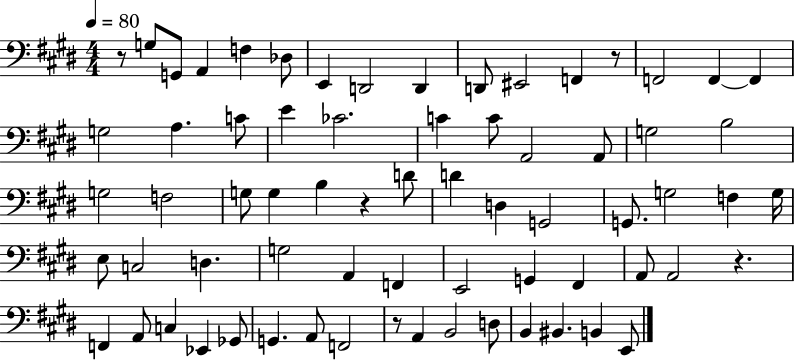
R/e G3/e G2/e A2/q F3/q Db3/e E2/q D2/h D2/q D2/e E#2/h F2/q R/e F2/h F2/q F2/q G3/h A3/q. C4/e E4/q Cb4/h. C4/q C4/e A2/h A2/e G3/h B3/h G3/h F3/h G3/e G3/q B3/q R/q D4/e D4/q D3/q G2/h G2/e. G3/h F3/q G3/s E3/e C3/h D3/q. G3/h A2/q F2/q E2/h G2/q F#2/q A2/e A2/h R/q. F2/q A2/e C3/q Eb2/q Gb2/e G2/q. A2/e F2/h R/e A2/q B2/h D3/e B2/q B#2/q. B2/q E2/e